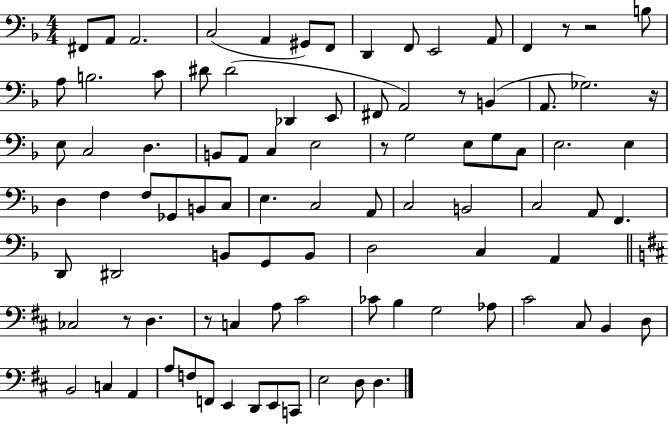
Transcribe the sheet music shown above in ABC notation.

X:1
T:
M:4/4
L:1/8
K:F clef=bass
^F,, A,, A,,6 | (C,4 A,,2 ^G,,) F,, | D,,2 F,, E,,4 A,, | F,,2 z z4 =B, |
A, =B,6 C | ^D (^D4 _D,,2 E,, | ^F,, A,,4) z (=B,,2 | A,,3/2 _G,6) z/2 |
E, C,4 D,3 | =B,, A,, C,2 E,4 | z G,4 E, G, C, | E,6 E,2 |
D,2 F,2 F, _G,, =B,, C, | E,3 C,4 A,, | C,4 =B,,4 | C,4 A,, F,,3 |
D,, ^D,,4 =B,, G,, =B,, | D,4 C,2 A,,2 ||
K:D clef=bass
_C,4 z D,3 | z =C,2 A, ^C4 | _C B,2 G,4 _A, | C4 C, B,,2 D, |
B,,4 =C,2 A,,2 | A, =F, =F,, E,,2 D,, E,, =C,, | E,4 D, D,3 |]